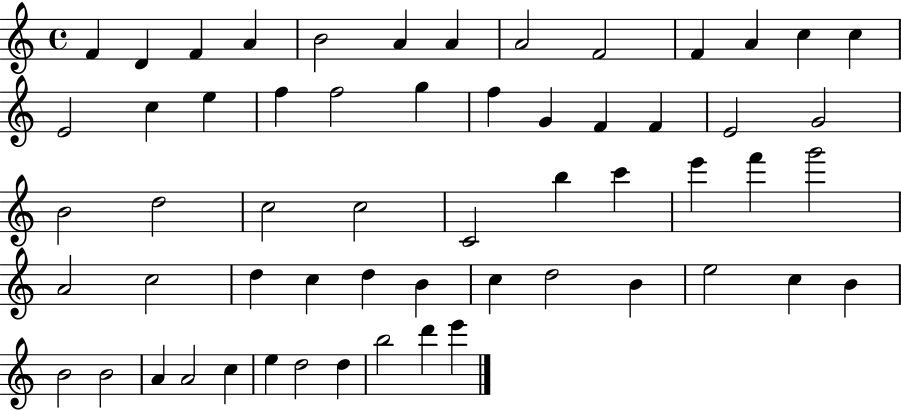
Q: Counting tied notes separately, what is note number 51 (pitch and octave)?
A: A4